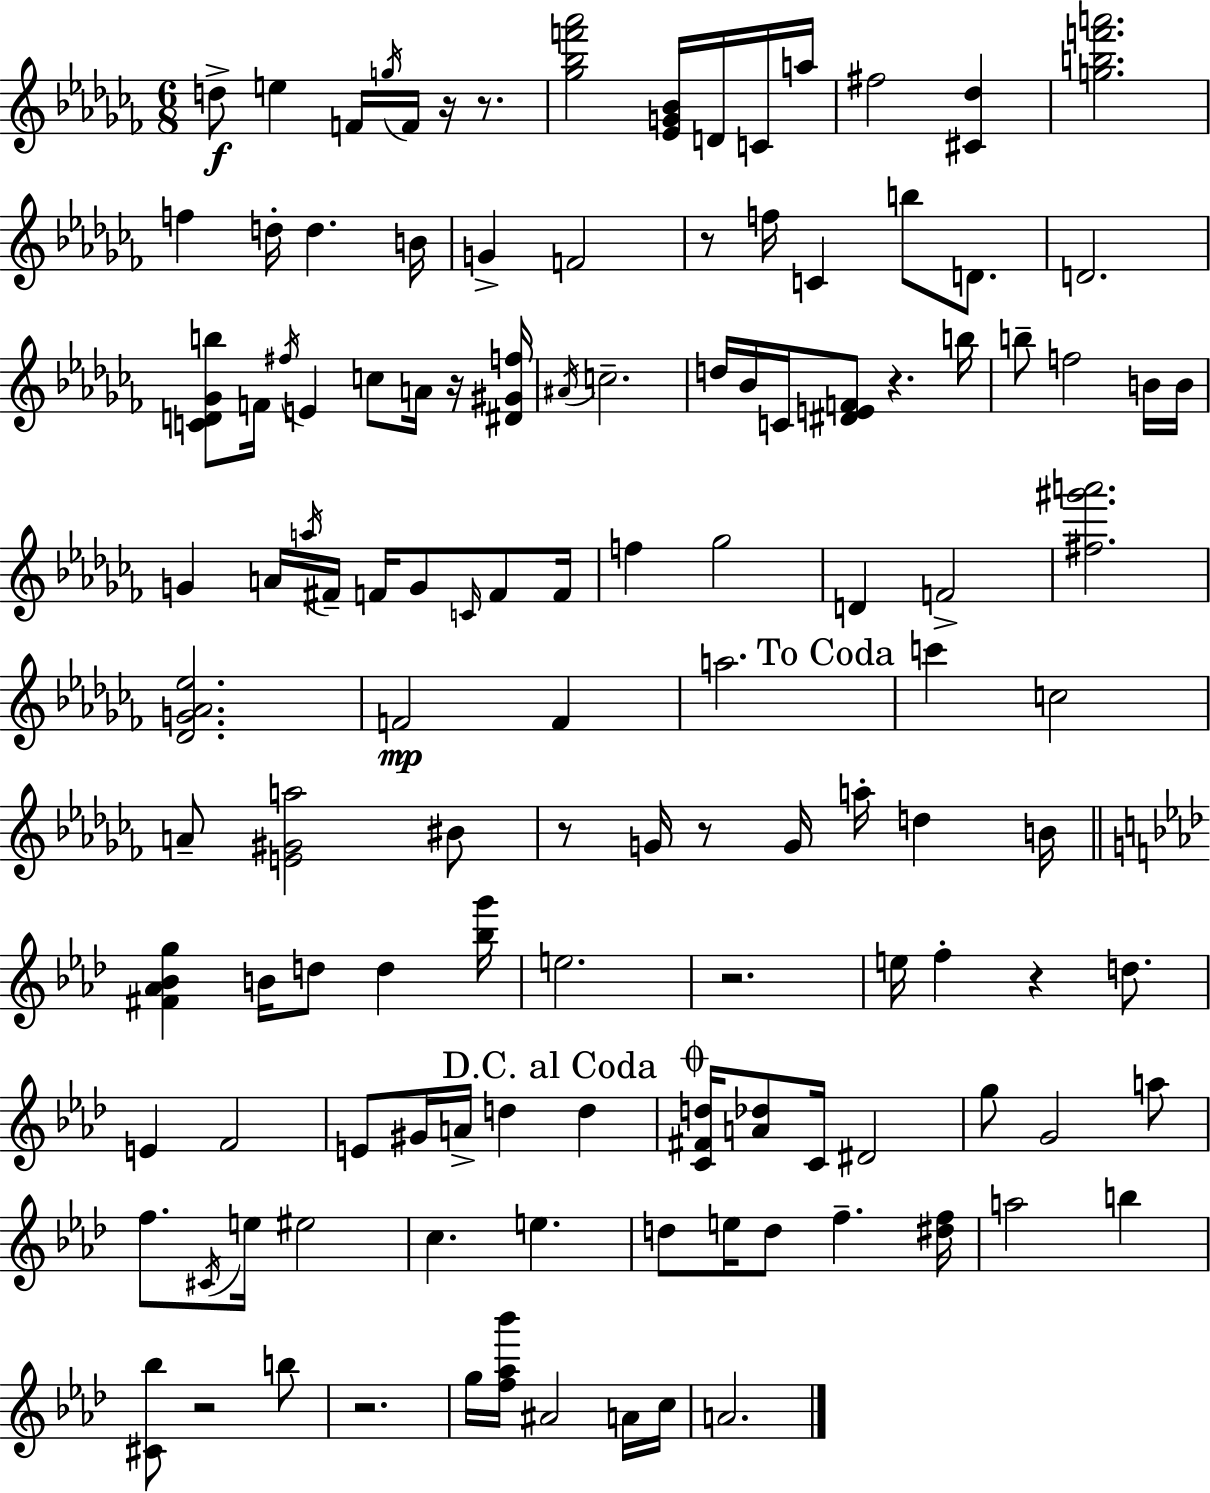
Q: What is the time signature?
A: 6/8